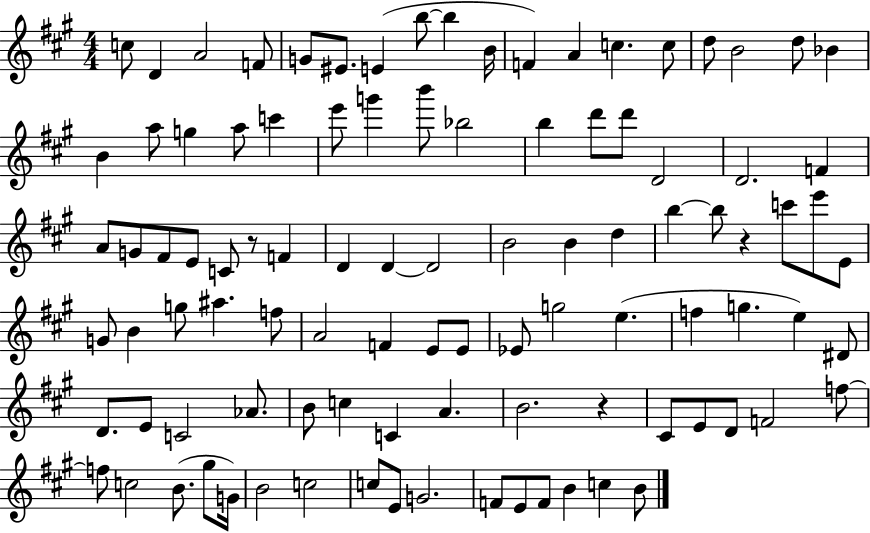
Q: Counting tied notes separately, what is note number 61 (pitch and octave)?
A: G5